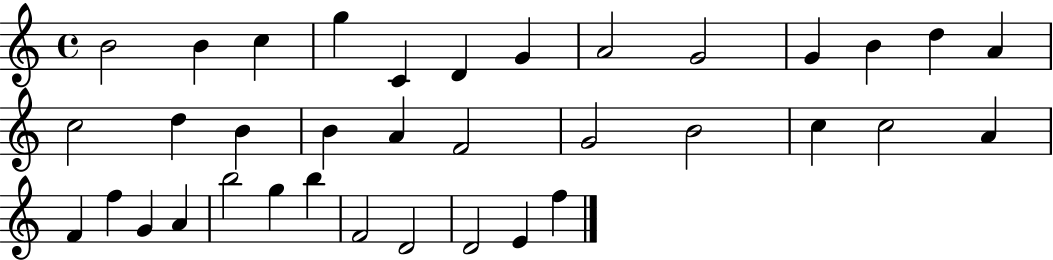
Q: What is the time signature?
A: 4/4